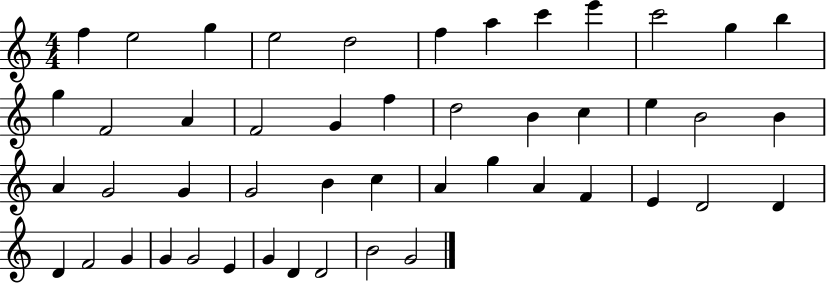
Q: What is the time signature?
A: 4/4